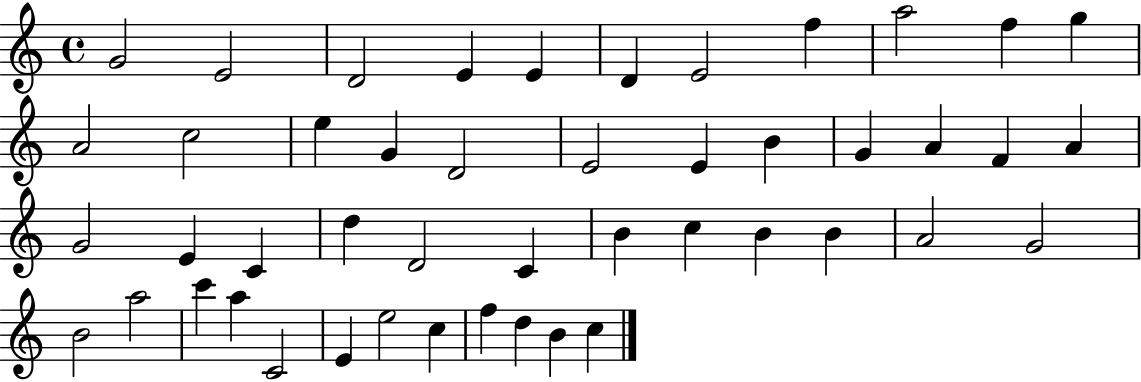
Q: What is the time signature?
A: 4/4